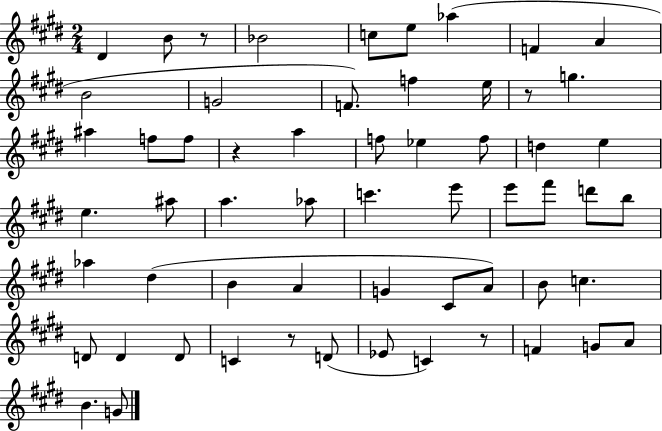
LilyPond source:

{
  \clef treble
  \numericTimeSignature
  \time 2/4
  \key e \major
  dis'4 b'8 r8 | bes'2 | c''8 e''8 aes''4( | f'4 a'4 | \break b'2 | g'2 | f'8.) f''4 e''16 | r8 g''4. | \break ais''4 f''8 f''8 | r4 a''4 | f''8 ees''4 f''8 | d''4 e''4 | \break e''4. ais''8 | a''4. aes''8 | c'''4. e'''8 | e'''8 fis'''8 d'''8 b''8 | \break aes''4 dis''4( | b'4 a'4 | g'4 cis'8 a'8) | b'8 c''4. | \break d'8 d'4 d'8 | c'4 r8 d'8( | ees'8 c'4) r8 | f'4 g'8 a'8 | \break b'4. g'8 | \bar "|."
}